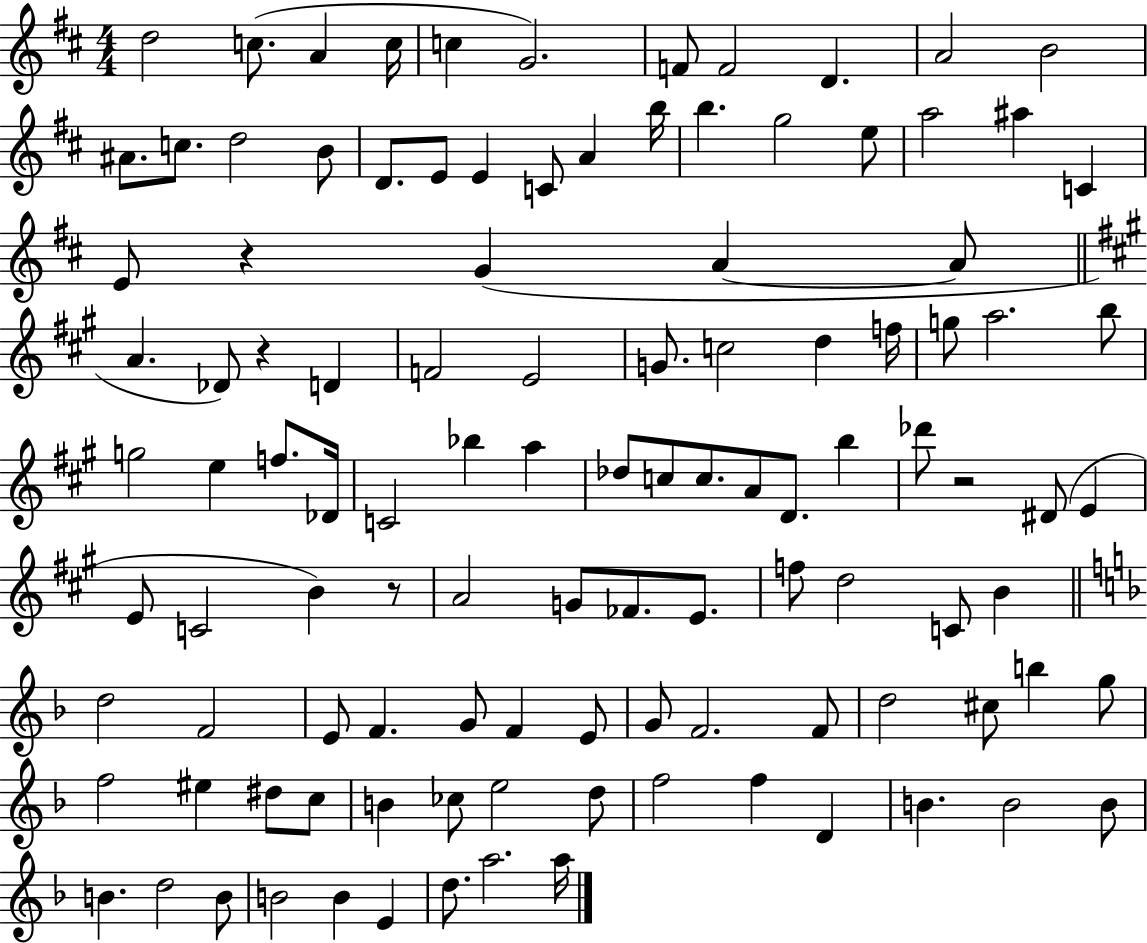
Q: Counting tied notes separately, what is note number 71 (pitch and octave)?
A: D5